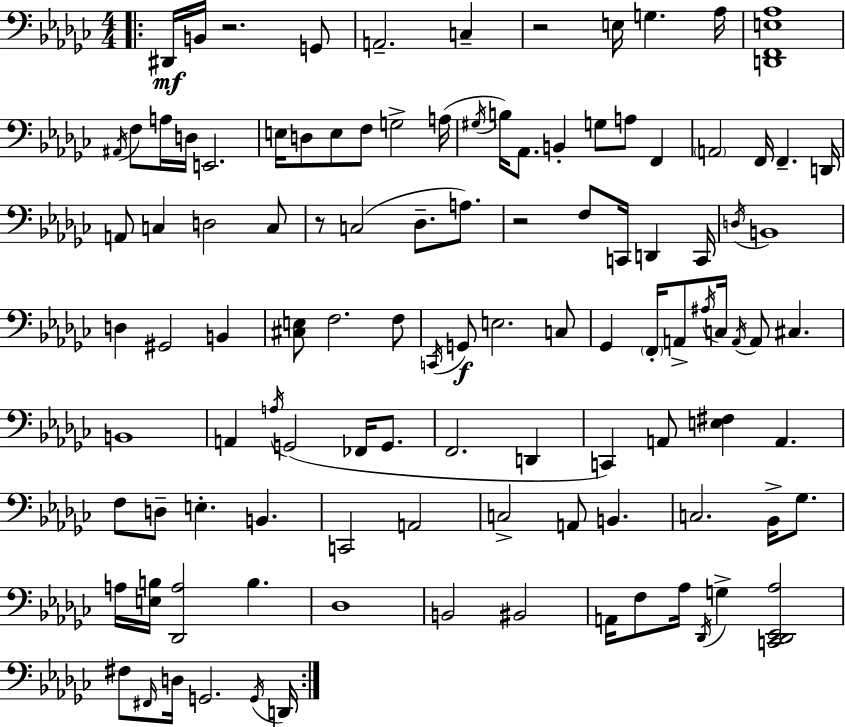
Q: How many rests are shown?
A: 4